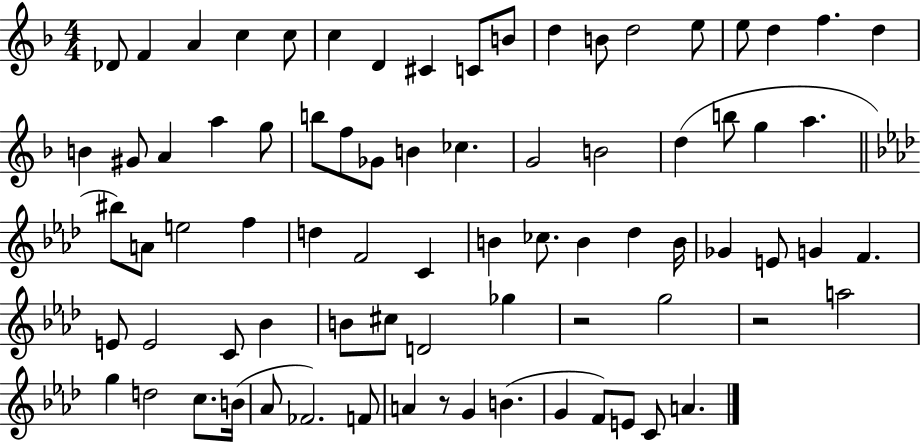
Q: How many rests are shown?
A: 3